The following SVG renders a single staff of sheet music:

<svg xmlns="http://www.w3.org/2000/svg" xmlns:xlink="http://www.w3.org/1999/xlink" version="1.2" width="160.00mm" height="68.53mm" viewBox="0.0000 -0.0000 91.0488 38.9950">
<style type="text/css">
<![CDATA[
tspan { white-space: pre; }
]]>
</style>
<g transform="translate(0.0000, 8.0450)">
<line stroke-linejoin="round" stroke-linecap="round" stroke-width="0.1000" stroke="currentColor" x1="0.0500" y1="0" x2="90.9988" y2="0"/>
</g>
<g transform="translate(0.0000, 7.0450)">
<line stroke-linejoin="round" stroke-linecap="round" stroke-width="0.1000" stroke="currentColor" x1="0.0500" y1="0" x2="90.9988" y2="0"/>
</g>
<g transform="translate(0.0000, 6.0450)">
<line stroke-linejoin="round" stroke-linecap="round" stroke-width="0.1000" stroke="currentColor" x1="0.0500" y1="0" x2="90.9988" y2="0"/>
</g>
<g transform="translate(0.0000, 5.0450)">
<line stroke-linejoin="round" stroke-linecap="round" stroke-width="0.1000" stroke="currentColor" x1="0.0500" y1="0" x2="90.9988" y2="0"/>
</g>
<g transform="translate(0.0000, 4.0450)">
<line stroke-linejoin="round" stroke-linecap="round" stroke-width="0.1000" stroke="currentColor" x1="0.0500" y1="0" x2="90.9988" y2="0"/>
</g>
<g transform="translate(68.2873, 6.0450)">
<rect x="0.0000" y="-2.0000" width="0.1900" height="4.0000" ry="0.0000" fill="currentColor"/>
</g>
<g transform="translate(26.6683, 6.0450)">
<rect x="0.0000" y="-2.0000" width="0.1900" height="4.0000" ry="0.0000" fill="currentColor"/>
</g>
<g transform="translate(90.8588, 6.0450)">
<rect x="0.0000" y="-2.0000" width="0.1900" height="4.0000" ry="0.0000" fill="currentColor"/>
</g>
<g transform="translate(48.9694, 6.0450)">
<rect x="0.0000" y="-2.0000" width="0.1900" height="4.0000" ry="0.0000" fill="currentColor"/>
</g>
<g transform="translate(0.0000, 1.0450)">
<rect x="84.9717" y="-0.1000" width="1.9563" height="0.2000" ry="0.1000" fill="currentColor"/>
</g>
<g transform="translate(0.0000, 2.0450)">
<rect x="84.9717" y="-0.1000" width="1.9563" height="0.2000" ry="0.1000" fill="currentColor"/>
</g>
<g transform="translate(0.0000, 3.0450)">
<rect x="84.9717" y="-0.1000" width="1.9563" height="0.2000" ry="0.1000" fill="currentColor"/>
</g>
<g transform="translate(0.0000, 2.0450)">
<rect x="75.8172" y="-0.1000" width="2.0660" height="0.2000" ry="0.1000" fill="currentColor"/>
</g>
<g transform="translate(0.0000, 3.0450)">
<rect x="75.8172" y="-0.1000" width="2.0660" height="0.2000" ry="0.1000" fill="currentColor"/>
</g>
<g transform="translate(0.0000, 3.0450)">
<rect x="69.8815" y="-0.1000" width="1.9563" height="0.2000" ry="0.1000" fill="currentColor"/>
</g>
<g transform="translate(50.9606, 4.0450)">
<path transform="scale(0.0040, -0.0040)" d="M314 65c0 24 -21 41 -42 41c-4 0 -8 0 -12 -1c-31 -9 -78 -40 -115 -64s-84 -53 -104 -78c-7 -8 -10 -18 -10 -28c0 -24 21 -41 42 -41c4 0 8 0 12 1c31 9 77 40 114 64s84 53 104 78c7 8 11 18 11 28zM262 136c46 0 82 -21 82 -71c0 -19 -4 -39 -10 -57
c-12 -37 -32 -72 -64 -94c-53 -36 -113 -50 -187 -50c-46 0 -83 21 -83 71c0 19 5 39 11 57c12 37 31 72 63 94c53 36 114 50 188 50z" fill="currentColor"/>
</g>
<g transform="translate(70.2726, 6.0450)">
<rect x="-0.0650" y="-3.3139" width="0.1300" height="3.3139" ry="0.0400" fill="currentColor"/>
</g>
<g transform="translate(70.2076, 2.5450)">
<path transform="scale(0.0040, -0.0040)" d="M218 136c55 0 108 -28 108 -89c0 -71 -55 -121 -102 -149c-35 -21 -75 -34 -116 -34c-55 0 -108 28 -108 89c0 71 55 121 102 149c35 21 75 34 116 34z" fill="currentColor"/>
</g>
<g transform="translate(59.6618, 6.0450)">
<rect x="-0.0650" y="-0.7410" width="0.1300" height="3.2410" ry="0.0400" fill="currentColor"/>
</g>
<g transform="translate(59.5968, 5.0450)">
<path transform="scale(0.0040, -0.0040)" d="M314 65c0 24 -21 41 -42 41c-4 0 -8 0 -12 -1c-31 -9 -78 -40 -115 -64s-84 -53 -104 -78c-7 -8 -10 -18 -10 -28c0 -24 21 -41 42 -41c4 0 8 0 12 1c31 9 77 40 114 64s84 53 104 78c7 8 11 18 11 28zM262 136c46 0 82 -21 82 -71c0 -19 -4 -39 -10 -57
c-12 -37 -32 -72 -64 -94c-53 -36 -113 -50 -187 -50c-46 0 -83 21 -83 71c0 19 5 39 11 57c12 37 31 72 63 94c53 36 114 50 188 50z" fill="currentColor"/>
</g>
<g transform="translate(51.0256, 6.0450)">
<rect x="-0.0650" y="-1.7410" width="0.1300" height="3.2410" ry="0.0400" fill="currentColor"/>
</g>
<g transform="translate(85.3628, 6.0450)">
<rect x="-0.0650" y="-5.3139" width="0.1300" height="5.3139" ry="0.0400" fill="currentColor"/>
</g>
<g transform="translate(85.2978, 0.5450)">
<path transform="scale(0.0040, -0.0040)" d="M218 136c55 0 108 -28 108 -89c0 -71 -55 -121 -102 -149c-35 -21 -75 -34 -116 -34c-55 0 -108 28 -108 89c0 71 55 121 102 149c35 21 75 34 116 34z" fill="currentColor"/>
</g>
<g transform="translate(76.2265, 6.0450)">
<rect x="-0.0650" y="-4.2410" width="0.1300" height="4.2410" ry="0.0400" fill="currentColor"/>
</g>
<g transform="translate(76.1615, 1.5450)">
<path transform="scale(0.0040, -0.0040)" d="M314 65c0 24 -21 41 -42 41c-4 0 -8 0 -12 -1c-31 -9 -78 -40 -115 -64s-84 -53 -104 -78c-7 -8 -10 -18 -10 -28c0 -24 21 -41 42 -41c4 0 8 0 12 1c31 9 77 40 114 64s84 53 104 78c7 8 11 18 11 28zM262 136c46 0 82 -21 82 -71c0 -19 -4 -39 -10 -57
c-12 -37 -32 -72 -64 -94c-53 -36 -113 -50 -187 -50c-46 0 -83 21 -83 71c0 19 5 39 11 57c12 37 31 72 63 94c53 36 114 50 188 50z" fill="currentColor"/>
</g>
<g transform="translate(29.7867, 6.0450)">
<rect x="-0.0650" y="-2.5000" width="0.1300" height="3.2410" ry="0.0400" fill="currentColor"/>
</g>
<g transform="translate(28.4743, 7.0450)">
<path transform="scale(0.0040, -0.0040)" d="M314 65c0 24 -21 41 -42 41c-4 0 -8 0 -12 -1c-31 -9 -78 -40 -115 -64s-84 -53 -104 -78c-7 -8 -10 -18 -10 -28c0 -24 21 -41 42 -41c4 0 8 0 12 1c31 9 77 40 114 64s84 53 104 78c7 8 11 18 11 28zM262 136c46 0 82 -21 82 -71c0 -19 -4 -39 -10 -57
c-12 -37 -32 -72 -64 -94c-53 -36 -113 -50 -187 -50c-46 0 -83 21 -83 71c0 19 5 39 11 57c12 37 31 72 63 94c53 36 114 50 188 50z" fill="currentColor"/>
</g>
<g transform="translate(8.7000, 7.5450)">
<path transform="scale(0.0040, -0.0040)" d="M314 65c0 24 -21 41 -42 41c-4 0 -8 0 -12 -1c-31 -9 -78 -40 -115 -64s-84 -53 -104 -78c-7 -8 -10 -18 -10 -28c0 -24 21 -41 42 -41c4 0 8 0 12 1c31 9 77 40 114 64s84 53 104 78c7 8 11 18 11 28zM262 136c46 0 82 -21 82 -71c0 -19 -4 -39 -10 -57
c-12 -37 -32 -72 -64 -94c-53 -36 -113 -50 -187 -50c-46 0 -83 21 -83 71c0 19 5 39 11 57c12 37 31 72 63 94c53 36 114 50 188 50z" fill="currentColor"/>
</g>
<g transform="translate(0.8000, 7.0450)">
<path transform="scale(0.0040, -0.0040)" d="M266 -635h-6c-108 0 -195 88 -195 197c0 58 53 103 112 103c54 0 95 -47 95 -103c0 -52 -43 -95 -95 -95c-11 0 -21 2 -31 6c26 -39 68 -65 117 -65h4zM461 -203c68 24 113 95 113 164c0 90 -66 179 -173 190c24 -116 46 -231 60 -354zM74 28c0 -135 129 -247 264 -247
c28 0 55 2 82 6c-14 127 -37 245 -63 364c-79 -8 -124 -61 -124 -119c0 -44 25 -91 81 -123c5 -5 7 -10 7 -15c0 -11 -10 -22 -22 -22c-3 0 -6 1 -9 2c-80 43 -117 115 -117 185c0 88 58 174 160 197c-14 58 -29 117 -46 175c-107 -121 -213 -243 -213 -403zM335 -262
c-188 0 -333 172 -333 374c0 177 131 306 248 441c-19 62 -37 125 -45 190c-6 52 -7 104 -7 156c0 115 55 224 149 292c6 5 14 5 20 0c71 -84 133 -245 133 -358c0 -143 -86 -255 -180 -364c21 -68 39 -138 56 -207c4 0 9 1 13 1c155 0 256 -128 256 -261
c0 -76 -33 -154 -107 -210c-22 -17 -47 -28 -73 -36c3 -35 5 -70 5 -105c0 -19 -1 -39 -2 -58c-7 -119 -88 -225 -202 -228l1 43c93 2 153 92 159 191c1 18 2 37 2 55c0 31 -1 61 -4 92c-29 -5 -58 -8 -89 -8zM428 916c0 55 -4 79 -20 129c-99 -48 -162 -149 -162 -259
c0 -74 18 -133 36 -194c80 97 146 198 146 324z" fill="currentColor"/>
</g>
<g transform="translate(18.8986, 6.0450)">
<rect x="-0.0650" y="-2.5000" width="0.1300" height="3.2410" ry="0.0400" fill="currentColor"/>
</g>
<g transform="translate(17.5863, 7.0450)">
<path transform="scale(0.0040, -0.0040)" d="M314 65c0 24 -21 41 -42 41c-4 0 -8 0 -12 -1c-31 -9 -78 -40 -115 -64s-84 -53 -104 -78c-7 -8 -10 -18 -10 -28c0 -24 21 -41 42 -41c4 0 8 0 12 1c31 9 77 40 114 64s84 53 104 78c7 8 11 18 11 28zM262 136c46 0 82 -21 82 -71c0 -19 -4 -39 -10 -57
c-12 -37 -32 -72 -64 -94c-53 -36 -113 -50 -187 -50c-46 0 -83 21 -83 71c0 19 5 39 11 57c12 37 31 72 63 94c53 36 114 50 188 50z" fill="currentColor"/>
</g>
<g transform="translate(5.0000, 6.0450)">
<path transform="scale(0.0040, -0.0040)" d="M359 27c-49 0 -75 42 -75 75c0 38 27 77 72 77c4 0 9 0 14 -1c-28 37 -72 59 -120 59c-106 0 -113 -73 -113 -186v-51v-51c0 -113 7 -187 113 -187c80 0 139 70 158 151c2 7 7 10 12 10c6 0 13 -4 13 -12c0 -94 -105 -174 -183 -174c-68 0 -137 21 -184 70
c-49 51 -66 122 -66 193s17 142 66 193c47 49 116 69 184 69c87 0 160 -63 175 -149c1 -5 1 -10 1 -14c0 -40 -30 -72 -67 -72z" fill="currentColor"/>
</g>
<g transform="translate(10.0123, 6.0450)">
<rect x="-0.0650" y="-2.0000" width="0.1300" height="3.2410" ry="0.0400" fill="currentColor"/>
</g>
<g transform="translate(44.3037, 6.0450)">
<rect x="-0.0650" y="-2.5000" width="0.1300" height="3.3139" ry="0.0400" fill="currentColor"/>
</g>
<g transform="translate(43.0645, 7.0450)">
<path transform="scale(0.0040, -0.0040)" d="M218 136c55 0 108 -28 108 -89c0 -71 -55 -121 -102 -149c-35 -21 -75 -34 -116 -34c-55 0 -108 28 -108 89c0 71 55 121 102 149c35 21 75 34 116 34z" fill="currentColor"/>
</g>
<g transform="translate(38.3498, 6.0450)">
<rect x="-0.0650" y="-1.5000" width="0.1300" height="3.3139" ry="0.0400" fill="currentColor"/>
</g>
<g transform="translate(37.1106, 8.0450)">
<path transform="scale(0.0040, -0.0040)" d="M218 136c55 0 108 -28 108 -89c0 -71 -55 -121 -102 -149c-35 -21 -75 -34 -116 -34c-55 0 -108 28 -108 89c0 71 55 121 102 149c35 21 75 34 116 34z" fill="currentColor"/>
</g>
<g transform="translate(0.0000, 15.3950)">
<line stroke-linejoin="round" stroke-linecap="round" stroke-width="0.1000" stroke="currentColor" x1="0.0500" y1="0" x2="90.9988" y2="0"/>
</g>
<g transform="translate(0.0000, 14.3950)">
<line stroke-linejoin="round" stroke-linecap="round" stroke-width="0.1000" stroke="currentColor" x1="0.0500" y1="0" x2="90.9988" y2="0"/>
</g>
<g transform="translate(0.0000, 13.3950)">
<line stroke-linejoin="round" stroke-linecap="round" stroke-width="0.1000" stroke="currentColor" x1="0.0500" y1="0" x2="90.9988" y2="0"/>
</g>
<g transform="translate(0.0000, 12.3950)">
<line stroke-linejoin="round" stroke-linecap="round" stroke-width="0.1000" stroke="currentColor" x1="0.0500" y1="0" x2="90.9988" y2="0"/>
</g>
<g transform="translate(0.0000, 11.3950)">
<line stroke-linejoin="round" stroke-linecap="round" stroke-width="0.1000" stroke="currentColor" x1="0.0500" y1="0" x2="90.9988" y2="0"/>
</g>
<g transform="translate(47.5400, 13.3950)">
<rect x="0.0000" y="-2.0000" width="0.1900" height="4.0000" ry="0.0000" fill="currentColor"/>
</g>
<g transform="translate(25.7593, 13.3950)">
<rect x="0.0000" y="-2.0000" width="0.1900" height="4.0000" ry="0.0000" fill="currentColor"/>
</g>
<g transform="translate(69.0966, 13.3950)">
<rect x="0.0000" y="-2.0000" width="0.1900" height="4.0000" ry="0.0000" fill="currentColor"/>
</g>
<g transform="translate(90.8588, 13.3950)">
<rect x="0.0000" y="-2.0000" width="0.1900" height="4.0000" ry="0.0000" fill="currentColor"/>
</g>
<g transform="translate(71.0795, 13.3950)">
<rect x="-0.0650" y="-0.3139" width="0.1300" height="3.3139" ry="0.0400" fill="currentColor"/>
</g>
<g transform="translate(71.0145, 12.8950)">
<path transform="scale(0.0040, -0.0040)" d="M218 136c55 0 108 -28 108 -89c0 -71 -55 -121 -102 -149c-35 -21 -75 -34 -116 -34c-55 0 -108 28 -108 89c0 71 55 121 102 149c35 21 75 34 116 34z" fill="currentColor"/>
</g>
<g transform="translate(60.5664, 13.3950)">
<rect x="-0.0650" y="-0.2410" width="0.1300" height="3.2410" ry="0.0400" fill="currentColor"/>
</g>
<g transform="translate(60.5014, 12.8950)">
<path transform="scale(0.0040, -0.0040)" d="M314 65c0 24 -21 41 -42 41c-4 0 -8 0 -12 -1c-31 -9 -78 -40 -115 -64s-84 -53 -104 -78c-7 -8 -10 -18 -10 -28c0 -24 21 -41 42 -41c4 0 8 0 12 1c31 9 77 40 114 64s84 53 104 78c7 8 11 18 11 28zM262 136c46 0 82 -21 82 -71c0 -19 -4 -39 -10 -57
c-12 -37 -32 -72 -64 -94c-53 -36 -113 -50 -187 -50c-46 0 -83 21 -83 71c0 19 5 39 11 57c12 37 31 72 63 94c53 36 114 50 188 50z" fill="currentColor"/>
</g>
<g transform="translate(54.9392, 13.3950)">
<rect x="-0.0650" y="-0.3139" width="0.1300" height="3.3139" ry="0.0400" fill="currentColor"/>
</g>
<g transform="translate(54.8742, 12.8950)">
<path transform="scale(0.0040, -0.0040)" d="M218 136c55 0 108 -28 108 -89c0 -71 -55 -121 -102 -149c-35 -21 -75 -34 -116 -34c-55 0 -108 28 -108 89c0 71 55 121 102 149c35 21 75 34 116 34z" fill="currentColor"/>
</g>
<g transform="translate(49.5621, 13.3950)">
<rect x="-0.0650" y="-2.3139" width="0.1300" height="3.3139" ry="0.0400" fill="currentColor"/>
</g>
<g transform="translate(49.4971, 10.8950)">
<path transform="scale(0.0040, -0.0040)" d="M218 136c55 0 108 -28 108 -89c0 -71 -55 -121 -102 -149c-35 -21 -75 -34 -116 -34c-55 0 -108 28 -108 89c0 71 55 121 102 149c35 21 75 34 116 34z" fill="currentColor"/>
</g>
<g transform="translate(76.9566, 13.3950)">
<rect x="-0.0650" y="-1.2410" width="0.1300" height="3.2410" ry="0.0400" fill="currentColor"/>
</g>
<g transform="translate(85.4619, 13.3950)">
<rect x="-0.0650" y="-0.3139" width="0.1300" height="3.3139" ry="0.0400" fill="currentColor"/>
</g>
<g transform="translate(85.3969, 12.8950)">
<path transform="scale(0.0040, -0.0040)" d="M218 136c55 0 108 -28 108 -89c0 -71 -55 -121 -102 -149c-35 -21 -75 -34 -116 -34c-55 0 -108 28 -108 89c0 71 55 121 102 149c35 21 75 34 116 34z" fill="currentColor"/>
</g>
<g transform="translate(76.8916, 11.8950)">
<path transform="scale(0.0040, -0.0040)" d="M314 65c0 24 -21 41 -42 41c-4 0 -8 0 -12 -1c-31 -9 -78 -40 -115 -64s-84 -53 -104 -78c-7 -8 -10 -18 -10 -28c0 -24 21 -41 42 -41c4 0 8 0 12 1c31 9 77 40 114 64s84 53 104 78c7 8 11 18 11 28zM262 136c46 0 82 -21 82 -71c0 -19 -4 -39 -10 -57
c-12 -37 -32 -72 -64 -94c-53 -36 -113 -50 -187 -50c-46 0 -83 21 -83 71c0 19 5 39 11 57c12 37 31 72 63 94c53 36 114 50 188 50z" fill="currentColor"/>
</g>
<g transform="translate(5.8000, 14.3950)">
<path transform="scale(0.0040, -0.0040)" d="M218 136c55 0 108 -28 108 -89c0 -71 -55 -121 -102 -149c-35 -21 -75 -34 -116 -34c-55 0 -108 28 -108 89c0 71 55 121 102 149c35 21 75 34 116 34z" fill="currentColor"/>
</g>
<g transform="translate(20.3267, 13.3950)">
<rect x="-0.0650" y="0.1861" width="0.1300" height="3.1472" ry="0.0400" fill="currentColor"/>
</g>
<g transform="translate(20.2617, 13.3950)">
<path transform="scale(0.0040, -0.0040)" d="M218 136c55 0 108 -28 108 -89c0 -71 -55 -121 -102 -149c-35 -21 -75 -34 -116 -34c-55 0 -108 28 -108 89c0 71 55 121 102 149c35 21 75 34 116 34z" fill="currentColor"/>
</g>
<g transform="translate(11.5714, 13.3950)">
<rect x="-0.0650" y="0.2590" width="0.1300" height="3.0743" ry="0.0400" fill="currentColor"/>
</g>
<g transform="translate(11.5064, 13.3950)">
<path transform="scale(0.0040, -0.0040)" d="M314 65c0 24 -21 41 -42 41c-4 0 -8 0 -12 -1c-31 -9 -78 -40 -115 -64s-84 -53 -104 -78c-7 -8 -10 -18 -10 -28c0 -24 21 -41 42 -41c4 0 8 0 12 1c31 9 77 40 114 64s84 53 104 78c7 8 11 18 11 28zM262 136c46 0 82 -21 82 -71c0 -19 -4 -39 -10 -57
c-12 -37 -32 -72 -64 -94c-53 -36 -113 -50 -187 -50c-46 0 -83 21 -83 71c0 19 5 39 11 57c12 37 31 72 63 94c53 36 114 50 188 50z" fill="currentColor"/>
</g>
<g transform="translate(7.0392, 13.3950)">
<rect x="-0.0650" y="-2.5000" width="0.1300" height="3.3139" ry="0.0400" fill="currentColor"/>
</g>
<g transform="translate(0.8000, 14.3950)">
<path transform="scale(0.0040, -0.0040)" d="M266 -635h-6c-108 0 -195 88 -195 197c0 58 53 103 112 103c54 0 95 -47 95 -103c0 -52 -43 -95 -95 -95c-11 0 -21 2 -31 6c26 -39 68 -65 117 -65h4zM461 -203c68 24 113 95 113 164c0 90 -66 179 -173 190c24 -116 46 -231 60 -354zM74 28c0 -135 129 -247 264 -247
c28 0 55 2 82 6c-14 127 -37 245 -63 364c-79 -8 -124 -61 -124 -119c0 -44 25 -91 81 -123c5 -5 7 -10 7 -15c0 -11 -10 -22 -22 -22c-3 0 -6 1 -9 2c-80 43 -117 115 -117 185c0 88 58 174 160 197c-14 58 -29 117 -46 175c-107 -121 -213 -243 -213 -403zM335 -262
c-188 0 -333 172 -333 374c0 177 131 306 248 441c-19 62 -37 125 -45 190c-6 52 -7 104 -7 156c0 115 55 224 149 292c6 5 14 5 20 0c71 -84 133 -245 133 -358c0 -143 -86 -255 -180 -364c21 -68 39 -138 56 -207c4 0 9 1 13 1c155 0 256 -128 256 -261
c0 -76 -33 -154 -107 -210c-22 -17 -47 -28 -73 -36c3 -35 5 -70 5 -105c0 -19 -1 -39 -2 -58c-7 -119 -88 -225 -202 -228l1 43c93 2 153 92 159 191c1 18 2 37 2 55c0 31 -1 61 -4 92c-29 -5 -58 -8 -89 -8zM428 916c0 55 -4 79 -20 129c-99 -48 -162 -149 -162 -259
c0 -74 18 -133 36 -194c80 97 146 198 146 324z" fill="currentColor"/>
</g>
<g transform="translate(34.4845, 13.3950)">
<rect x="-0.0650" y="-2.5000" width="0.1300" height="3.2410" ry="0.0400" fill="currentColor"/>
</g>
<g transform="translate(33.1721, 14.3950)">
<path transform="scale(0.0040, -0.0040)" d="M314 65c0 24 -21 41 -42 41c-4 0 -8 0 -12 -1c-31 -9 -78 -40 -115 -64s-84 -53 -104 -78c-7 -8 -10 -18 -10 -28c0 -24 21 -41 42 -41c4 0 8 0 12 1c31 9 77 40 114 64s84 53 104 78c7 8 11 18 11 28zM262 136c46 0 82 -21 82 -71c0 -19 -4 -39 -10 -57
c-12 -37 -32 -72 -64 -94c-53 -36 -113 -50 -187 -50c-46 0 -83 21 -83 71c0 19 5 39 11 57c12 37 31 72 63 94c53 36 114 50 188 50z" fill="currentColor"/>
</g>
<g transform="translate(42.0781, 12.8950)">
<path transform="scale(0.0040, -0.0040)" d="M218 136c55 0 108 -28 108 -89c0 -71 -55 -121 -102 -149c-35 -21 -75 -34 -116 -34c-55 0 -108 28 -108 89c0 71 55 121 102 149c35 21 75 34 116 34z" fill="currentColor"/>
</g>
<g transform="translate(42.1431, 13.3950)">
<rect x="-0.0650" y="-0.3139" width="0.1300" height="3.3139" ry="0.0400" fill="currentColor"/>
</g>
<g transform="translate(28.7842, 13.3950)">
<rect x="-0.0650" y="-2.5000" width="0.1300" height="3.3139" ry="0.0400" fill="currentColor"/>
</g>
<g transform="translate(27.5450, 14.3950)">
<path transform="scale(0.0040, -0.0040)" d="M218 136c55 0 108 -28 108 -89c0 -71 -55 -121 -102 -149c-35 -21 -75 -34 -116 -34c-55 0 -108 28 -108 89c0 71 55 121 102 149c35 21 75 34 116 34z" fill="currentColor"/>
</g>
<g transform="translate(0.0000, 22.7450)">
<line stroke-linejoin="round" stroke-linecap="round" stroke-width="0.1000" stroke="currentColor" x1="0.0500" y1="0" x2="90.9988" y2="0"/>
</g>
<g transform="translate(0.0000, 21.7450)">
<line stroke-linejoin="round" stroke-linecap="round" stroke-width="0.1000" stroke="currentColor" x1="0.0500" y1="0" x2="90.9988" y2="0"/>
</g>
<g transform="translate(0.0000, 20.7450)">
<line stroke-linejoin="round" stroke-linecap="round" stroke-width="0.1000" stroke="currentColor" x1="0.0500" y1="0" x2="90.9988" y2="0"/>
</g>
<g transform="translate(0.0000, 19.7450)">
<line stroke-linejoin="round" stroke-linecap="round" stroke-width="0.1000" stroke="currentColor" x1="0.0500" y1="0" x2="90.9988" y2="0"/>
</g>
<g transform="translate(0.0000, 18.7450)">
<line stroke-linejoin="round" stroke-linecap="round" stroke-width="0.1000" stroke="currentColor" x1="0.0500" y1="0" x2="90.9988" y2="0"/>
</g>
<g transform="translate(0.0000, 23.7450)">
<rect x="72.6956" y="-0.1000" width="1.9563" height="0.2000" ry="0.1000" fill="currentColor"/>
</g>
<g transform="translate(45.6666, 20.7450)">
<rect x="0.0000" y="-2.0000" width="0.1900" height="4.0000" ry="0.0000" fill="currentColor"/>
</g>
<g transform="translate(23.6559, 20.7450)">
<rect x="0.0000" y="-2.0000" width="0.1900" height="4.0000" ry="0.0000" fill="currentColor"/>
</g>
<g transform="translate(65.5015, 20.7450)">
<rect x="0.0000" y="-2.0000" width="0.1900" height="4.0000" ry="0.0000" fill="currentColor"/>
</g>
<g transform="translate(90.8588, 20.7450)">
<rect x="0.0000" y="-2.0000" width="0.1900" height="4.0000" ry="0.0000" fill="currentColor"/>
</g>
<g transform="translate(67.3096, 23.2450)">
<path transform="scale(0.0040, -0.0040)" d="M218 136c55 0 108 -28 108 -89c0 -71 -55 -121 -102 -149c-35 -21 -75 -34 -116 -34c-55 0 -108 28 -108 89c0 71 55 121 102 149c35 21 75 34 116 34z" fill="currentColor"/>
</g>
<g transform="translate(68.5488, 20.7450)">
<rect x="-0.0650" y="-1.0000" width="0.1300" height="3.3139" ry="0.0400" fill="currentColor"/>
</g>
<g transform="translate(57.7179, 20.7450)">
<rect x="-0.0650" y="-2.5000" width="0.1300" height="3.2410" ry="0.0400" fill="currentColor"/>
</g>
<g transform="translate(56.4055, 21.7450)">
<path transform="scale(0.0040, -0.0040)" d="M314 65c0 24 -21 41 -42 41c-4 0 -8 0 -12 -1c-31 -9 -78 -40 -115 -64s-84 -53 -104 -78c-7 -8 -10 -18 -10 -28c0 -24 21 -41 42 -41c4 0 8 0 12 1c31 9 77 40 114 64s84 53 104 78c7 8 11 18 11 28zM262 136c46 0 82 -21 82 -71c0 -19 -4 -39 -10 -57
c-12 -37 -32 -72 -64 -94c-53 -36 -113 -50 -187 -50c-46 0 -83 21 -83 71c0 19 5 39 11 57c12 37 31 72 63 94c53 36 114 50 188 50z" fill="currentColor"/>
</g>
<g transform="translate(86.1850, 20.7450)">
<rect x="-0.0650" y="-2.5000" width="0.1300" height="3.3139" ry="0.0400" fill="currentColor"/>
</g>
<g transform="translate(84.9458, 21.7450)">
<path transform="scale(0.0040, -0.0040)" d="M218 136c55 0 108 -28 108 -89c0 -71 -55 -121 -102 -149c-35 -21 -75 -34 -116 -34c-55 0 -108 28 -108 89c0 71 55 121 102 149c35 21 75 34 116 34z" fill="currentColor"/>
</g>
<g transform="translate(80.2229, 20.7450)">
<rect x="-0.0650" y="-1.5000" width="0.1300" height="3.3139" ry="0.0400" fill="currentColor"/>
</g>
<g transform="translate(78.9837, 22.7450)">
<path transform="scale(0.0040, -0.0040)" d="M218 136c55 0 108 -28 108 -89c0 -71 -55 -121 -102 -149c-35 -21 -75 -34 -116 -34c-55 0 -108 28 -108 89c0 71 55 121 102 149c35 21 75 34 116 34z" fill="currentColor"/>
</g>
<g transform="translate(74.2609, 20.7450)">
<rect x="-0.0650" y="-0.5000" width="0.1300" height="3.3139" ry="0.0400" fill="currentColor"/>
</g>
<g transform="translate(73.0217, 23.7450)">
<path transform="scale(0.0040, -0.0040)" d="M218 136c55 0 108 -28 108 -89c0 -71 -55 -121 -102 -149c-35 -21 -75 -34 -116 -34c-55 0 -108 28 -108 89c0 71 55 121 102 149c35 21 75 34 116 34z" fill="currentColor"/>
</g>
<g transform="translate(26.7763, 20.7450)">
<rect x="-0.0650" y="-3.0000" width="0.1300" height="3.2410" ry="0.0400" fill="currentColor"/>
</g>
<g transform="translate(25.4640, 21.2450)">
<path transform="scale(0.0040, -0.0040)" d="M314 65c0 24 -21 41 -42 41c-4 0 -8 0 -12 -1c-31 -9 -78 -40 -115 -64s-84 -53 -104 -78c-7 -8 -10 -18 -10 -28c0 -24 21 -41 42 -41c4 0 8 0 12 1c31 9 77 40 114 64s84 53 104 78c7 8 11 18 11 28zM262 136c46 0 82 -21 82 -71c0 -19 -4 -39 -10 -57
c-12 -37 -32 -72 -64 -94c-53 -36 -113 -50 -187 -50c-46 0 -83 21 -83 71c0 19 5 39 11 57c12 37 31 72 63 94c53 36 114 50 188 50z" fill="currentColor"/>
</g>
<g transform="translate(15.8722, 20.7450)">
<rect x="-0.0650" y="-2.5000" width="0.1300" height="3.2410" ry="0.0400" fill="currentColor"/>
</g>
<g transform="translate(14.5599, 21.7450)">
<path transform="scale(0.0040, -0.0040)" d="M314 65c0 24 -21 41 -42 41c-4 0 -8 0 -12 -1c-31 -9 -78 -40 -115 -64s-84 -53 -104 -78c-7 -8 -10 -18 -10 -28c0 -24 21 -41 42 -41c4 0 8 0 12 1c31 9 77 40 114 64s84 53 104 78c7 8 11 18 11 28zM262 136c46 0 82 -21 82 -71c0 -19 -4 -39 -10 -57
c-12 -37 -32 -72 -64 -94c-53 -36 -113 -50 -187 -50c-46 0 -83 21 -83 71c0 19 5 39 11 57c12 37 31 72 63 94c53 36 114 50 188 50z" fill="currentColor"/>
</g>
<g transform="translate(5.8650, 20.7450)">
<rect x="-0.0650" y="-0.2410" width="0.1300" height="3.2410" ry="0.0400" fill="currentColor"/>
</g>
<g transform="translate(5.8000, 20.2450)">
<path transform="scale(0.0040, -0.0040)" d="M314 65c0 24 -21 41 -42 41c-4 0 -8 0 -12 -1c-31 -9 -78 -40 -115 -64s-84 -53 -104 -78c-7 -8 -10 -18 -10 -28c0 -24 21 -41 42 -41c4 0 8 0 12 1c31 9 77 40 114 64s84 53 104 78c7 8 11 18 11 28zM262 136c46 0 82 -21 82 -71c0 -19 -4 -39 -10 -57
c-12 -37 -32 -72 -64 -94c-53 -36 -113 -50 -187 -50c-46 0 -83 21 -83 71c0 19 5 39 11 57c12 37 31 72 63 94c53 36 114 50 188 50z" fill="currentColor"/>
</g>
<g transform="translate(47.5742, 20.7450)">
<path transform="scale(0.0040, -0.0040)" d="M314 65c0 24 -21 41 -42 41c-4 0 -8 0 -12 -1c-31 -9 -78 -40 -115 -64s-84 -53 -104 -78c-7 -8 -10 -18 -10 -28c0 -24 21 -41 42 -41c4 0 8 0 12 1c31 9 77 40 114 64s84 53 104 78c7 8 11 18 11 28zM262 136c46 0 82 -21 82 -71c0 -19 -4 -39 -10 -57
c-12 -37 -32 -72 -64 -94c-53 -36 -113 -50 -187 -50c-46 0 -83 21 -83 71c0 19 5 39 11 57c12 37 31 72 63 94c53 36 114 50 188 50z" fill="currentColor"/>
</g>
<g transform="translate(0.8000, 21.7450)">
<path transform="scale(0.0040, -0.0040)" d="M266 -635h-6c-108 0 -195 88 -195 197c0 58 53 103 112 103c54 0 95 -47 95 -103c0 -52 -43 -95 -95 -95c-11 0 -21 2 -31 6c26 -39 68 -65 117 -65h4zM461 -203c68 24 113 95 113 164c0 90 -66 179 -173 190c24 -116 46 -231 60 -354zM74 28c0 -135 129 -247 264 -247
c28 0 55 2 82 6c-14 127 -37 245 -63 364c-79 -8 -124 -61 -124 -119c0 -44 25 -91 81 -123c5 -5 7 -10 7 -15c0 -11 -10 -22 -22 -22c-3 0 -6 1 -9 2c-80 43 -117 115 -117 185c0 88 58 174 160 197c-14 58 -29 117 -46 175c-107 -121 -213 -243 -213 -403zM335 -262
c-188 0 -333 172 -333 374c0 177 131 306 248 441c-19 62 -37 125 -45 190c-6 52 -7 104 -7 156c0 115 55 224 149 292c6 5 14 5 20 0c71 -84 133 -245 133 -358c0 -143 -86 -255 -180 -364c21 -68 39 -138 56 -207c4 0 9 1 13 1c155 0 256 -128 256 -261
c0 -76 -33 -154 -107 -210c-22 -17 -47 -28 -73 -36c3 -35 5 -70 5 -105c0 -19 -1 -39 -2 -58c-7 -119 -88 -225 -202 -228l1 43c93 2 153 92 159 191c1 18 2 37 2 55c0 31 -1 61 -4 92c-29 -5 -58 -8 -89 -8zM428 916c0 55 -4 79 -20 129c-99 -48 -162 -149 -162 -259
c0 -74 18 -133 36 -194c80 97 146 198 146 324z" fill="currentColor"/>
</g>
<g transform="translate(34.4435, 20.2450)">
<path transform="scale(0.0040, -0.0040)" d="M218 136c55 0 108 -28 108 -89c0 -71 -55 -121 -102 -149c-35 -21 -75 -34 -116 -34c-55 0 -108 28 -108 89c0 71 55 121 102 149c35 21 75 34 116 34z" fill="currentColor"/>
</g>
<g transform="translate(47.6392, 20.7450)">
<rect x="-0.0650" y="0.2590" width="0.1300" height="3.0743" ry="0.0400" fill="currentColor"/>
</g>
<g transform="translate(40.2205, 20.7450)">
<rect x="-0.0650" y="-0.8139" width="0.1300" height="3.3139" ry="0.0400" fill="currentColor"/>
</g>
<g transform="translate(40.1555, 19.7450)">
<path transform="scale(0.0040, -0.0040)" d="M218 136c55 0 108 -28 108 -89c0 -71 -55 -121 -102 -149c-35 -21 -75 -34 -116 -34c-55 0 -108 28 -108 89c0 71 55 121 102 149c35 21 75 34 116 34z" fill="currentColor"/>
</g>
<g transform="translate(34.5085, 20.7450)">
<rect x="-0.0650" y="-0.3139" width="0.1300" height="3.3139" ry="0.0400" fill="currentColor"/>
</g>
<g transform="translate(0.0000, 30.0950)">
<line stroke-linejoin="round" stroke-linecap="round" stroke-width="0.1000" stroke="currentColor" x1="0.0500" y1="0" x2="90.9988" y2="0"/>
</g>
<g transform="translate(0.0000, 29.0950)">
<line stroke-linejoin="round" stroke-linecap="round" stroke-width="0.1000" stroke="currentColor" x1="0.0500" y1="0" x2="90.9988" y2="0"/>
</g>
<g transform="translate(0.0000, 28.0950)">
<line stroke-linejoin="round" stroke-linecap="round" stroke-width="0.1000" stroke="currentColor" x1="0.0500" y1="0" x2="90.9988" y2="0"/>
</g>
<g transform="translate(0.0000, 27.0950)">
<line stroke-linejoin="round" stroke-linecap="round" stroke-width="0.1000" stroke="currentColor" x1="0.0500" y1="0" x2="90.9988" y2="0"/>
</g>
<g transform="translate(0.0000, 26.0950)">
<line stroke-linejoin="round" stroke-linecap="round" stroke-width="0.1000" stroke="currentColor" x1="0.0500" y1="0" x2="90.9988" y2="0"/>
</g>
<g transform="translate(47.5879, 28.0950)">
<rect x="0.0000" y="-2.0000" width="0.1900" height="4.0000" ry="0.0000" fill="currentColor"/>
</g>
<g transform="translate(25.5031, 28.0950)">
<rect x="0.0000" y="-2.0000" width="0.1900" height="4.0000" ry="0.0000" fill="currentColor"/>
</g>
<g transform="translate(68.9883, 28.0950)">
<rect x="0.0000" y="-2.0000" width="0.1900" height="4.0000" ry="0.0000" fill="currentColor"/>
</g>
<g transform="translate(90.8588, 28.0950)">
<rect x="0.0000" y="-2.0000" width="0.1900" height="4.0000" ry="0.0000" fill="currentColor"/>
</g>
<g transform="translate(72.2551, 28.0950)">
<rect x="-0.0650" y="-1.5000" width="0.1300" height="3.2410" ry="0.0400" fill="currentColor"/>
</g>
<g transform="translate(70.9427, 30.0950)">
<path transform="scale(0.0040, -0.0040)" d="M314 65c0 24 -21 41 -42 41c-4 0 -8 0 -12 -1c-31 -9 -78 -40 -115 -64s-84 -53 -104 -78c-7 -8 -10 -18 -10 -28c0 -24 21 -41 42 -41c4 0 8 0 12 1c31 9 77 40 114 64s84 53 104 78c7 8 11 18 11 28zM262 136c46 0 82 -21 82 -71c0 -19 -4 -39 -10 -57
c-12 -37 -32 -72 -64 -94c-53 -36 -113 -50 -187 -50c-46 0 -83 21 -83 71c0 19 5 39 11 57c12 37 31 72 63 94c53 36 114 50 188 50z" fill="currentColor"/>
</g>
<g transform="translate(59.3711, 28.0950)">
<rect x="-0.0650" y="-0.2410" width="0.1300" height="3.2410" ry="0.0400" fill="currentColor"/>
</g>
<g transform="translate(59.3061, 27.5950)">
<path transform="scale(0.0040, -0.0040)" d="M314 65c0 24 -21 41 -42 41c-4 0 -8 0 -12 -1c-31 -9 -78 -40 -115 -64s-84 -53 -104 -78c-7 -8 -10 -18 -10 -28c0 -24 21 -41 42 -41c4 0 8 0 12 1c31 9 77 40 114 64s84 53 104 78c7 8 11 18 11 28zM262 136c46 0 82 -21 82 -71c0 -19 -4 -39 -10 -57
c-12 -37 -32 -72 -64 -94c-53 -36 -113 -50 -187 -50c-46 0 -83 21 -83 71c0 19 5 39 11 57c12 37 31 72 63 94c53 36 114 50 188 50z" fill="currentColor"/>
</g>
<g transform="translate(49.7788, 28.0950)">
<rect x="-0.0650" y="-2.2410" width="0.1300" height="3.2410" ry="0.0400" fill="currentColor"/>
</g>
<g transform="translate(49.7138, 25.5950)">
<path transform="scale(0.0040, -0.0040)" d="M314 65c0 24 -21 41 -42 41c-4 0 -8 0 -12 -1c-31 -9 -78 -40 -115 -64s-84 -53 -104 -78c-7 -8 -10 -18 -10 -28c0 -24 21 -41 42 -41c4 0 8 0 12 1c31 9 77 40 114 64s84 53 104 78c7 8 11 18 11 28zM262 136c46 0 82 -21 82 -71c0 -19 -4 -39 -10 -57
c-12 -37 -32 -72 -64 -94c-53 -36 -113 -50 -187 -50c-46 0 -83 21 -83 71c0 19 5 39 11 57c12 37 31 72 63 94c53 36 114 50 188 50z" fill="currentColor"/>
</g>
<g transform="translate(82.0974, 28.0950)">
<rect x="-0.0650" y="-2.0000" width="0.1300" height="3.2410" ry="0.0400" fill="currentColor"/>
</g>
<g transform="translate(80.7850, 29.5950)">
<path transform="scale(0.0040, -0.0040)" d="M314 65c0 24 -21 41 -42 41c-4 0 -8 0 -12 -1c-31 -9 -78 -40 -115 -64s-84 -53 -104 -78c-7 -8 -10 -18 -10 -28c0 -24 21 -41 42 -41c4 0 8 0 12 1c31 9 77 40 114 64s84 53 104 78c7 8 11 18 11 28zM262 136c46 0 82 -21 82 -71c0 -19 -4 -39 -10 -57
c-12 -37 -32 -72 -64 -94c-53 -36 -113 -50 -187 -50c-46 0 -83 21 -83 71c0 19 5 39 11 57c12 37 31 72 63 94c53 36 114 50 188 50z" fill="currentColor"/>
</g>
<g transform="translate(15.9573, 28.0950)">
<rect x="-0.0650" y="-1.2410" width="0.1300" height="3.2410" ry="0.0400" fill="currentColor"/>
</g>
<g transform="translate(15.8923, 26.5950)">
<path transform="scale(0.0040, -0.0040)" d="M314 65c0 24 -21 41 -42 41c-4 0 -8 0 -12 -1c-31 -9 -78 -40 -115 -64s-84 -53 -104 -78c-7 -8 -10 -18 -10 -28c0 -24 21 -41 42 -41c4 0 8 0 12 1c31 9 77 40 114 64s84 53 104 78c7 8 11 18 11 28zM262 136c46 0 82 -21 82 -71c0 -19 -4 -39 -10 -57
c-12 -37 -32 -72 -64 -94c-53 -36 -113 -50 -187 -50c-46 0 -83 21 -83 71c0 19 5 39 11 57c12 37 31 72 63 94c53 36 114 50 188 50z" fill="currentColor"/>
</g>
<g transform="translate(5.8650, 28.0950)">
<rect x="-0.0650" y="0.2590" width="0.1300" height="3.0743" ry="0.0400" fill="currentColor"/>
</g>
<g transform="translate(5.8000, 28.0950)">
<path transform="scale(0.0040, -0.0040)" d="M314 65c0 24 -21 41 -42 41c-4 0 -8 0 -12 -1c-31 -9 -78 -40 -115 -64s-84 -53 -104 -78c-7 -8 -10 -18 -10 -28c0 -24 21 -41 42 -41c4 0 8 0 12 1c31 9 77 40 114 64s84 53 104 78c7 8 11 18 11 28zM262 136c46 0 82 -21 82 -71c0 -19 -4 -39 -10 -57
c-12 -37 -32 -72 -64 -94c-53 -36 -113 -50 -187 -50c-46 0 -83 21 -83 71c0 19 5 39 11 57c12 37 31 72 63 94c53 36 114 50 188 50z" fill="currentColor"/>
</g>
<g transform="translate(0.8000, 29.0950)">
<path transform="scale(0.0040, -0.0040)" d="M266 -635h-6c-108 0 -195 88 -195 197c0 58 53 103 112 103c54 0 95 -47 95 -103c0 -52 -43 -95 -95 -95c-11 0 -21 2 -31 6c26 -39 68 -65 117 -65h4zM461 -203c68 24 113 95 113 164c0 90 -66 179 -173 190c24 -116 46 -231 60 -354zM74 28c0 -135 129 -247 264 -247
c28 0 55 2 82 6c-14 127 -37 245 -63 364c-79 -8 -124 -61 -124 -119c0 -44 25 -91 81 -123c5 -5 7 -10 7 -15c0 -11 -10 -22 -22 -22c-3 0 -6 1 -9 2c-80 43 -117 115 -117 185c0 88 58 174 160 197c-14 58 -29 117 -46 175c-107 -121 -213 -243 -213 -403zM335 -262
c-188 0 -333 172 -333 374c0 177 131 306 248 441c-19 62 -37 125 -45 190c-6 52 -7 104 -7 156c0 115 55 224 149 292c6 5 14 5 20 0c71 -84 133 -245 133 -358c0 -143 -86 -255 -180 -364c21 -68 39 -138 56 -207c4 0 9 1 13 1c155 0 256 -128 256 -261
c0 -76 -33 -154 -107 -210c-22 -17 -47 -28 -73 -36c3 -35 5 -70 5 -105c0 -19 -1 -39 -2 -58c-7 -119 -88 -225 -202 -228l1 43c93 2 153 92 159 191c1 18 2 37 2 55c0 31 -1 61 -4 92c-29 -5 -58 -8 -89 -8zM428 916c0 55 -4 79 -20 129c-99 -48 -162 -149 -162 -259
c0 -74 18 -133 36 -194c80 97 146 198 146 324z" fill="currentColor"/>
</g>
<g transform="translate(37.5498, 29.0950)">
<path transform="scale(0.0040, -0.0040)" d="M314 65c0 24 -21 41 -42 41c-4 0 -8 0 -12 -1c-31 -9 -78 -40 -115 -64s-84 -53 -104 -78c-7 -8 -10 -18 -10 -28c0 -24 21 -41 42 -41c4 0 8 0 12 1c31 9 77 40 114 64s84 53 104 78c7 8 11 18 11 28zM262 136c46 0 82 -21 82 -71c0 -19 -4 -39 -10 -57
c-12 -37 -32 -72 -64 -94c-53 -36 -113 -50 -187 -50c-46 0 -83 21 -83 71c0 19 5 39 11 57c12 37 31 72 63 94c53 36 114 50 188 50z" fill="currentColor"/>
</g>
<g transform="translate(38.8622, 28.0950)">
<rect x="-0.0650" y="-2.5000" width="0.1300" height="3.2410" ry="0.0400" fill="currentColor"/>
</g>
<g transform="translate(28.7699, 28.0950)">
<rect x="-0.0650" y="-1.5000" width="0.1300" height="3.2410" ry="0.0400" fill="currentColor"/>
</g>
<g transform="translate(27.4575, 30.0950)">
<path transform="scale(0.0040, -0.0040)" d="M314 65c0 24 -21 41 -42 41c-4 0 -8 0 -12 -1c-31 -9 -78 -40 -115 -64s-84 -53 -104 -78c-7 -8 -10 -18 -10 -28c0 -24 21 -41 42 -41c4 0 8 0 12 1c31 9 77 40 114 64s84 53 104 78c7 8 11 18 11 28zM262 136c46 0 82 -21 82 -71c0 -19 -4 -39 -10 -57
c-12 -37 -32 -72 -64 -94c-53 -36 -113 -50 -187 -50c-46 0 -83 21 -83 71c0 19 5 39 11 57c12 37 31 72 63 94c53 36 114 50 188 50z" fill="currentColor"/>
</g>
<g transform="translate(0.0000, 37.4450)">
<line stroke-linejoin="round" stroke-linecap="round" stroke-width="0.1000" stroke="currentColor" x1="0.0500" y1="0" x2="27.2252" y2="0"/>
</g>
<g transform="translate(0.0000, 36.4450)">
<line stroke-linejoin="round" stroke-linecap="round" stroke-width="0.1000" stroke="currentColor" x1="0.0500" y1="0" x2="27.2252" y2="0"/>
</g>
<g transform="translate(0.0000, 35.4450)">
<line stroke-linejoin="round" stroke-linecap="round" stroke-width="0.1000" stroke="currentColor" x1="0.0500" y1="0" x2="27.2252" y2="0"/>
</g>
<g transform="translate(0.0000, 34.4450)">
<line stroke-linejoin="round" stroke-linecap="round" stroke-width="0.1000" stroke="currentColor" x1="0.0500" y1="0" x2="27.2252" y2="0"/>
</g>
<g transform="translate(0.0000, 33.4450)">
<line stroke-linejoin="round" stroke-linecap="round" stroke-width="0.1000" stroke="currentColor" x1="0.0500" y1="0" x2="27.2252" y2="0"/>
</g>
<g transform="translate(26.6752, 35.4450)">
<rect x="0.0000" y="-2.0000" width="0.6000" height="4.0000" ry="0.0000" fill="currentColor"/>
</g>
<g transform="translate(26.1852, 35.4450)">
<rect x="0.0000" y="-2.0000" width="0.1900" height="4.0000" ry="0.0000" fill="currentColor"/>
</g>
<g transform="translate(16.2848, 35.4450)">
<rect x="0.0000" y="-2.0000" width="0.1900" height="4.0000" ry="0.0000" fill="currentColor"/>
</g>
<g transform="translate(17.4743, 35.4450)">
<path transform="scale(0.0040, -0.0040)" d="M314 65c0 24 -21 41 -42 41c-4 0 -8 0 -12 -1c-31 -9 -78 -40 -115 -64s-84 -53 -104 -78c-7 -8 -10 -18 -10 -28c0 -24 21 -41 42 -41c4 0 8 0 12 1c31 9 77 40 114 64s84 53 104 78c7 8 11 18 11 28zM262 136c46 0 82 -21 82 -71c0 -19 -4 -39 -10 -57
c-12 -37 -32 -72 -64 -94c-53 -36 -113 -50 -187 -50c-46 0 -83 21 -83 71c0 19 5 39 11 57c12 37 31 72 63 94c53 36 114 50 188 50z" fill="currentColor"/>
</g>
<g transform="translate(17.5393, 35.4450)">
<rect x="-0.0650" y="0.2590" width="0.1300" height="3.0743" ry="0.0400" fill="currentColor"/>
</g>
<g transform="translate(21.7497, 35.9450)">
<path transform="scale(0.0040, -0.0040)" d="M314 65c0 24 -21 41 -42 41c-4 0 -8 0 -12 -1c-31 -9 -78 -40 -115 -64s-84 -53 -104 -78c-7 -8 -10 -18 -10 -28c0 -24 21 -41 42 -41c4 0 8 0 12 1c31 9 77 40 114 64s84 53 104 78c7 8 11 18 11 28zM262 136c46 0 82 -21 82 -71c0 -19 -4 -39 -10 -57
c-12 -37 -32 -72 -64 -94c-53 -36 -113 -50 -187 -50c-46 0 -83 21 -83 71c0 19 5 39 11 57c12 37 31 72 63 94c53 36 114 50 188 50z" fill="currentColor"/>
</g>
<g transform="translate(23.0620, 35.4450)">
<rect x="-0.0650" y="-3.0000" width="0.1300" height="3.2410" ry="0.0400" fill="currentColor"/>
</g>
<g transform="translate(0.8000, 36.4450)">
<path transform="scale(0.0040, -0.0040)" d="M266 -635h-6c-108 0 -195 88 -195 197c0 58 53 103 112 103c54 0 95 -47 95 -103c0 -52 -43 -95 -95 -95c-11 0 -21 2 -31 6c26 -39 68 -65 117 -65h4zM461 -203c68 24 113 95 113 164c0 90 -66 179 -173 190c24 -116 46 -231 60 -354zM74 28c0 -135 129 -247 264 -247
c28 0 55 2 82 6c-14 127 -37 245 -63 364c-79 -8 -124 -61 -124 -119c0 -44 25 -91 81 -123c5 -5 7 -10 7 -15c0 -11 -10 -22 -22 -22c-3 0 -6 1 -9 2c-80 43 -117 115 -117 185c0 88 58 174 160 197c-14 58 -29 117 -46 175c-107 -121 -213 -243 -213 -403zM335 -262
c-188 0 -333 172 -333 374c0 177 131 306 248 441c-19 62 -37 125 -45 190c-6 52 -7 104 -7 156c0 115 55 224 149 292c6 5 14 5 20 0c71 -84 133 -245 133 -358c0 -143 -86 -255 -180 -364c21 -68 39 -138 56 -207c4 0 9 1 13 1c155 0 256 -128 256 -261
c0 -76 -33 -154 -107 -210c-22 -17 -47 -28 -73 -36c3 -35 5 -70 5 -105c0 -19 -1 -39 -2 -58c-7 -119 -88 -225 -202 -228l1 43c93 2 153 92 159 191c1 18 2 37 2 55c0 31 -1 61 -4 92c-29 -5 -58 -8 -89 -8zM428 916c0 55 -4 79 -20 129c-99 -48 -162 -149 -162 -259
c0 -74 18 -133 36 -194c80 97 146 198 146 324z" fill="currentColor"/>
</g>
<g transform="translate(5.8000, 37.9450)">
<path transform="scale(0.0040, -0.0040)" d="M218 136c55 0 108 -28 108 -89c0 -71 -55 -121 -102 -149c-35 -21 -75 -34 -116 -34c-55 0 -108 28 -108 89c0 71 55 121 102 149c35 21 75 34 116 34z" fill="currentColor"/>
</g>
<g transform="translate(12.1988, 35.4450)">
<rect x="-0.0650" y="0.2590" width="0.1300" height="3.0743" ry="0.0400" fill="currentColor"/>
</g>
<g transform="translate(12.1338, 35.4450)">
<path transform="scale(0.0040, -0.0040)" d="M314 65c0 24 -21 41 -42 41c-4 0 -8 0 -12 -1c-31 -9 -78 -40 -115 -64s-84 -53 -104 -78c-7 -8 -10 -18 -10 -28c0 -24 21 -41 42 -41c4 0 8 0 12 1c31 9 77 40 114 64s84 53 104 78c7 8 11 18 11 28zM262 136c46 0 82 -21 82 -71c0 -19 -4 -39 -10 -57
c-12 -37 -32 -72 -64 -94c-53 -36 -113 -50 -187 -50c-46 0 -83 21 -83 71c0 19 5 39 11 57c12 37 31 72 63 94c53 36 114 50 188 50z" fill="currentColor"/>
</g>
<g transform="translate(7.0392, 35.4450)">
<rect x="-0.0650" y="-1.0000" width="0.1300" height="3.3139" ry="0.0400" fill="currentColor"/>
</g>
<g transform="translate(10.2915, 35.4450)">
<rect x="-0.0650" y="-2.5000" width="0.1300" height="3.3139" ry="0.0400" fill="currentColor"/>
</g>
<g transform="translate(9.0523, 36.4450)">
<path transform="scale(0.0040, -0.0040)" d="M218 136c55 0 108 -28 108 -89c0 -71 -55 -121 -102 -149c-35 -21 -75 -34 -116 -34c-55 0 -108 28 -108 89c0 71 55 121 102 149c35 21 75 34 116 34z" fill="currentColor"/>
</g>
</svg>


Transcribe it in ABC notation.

X:1
T:
M:C
L:1/8
K:C
F4 G4 | G4 E2 G2 | f4 d4 | b2 d'4 f'2 |
G2 B4 B2 | G2 G4 c2 | g2 c2 c4 | c2 e4 c2 |
c4 G4 | A4 c2 d2 | B4 G4 | D2 C2 E2 G2 |
B4 e4 | E4 G4 | g4 c4 | E4 F4 |
D2 G2 B4 | B4 A4 |]